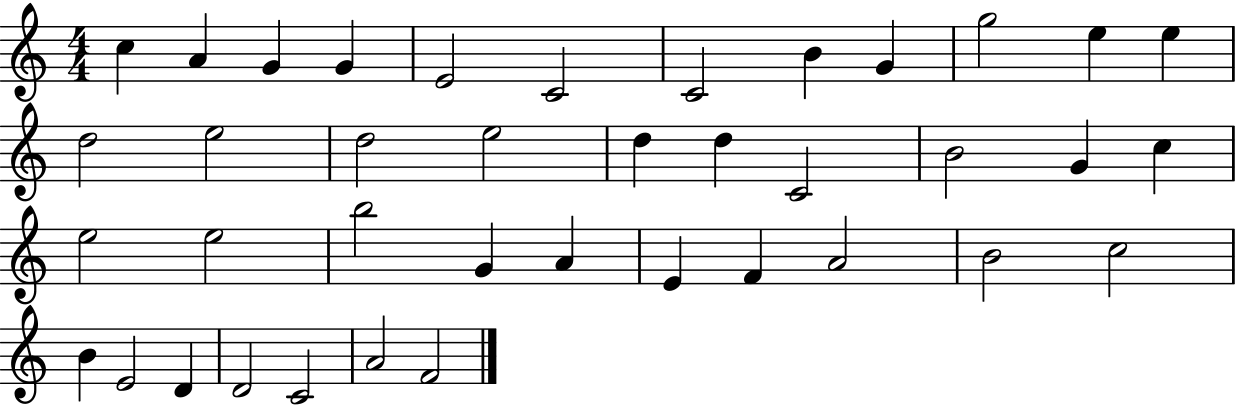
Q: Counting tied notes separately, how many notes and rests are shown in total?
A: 39